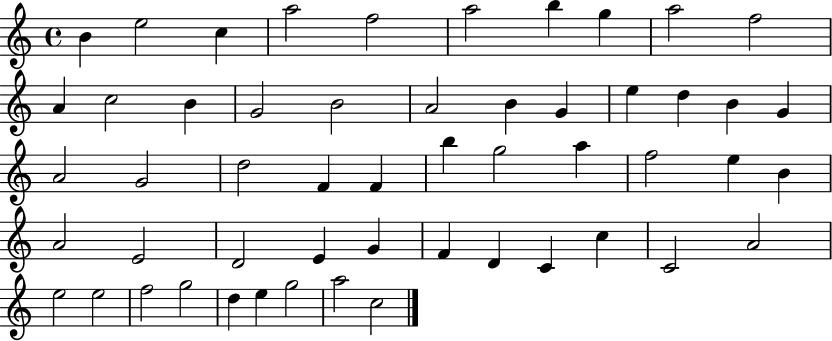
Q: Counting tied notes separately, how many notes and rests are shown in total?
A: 53